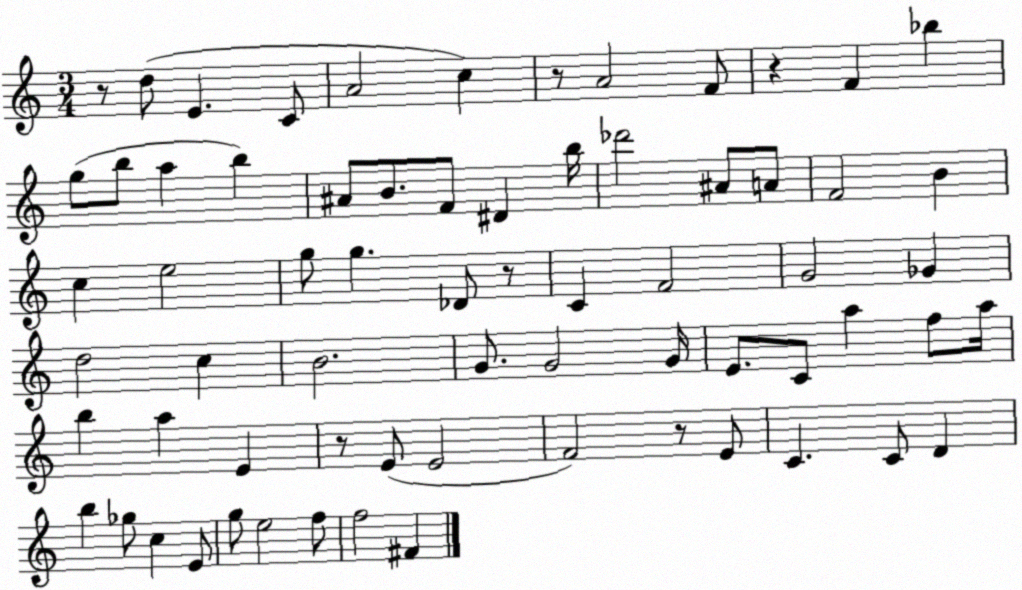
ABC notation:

X:1
T:
M:3/4
L:1/8
K:C
z (d E3 C | A4 c2) | z A4 F | z2 F2 _b2 |
(g b a2 b2) | ^A B3/2 F ^D2 b/2 | _d'4 ^A =A | F4 B2 |
c2 e4 | g g3 _D z | C2 F4 | G4 _G2 |
d4 c2 | B6 | G3/2 G4 G/2 | E3/2 C a2 f a/2 |
b2 a2 E2 | z (E E4 | F4) z E | C3 C D2 |
b2 _g c2 E | g e4 f | f4 ^F2 |]